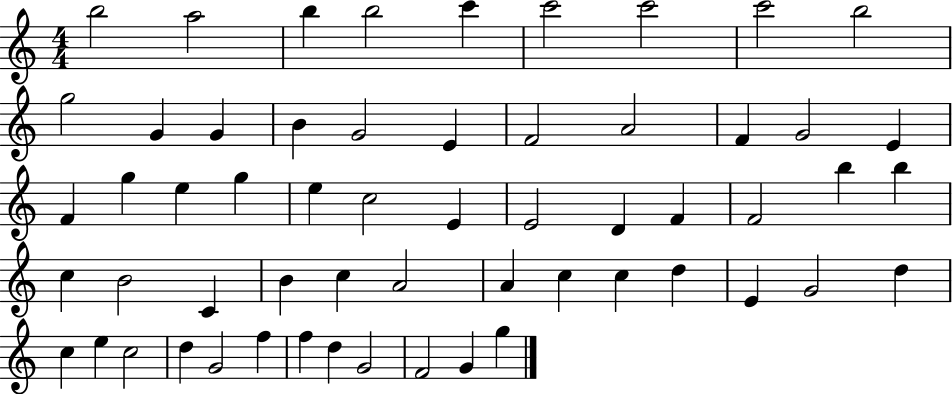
X:1
T:
M:4/4
L:1/8
K:C
b4 a4 | b2 b4 c'2 | c'4 c'4 | c'4 b4 |
g4 G2 G2 | B2 G4 E2 | F4 A4 | F2 G4 E2 |
F2 g2 e2 g2 | e2 c4 E2 | E4 D2 F2 | F4 b2 b2 |
c2 B4 C2 | B2 c2 A4 | A2 c2 c2 d2 | E2 G4 d2 |
c2 e2 c4 | d2 G4 f2 | f2 d2 G4 | F4 G2 g2 |]